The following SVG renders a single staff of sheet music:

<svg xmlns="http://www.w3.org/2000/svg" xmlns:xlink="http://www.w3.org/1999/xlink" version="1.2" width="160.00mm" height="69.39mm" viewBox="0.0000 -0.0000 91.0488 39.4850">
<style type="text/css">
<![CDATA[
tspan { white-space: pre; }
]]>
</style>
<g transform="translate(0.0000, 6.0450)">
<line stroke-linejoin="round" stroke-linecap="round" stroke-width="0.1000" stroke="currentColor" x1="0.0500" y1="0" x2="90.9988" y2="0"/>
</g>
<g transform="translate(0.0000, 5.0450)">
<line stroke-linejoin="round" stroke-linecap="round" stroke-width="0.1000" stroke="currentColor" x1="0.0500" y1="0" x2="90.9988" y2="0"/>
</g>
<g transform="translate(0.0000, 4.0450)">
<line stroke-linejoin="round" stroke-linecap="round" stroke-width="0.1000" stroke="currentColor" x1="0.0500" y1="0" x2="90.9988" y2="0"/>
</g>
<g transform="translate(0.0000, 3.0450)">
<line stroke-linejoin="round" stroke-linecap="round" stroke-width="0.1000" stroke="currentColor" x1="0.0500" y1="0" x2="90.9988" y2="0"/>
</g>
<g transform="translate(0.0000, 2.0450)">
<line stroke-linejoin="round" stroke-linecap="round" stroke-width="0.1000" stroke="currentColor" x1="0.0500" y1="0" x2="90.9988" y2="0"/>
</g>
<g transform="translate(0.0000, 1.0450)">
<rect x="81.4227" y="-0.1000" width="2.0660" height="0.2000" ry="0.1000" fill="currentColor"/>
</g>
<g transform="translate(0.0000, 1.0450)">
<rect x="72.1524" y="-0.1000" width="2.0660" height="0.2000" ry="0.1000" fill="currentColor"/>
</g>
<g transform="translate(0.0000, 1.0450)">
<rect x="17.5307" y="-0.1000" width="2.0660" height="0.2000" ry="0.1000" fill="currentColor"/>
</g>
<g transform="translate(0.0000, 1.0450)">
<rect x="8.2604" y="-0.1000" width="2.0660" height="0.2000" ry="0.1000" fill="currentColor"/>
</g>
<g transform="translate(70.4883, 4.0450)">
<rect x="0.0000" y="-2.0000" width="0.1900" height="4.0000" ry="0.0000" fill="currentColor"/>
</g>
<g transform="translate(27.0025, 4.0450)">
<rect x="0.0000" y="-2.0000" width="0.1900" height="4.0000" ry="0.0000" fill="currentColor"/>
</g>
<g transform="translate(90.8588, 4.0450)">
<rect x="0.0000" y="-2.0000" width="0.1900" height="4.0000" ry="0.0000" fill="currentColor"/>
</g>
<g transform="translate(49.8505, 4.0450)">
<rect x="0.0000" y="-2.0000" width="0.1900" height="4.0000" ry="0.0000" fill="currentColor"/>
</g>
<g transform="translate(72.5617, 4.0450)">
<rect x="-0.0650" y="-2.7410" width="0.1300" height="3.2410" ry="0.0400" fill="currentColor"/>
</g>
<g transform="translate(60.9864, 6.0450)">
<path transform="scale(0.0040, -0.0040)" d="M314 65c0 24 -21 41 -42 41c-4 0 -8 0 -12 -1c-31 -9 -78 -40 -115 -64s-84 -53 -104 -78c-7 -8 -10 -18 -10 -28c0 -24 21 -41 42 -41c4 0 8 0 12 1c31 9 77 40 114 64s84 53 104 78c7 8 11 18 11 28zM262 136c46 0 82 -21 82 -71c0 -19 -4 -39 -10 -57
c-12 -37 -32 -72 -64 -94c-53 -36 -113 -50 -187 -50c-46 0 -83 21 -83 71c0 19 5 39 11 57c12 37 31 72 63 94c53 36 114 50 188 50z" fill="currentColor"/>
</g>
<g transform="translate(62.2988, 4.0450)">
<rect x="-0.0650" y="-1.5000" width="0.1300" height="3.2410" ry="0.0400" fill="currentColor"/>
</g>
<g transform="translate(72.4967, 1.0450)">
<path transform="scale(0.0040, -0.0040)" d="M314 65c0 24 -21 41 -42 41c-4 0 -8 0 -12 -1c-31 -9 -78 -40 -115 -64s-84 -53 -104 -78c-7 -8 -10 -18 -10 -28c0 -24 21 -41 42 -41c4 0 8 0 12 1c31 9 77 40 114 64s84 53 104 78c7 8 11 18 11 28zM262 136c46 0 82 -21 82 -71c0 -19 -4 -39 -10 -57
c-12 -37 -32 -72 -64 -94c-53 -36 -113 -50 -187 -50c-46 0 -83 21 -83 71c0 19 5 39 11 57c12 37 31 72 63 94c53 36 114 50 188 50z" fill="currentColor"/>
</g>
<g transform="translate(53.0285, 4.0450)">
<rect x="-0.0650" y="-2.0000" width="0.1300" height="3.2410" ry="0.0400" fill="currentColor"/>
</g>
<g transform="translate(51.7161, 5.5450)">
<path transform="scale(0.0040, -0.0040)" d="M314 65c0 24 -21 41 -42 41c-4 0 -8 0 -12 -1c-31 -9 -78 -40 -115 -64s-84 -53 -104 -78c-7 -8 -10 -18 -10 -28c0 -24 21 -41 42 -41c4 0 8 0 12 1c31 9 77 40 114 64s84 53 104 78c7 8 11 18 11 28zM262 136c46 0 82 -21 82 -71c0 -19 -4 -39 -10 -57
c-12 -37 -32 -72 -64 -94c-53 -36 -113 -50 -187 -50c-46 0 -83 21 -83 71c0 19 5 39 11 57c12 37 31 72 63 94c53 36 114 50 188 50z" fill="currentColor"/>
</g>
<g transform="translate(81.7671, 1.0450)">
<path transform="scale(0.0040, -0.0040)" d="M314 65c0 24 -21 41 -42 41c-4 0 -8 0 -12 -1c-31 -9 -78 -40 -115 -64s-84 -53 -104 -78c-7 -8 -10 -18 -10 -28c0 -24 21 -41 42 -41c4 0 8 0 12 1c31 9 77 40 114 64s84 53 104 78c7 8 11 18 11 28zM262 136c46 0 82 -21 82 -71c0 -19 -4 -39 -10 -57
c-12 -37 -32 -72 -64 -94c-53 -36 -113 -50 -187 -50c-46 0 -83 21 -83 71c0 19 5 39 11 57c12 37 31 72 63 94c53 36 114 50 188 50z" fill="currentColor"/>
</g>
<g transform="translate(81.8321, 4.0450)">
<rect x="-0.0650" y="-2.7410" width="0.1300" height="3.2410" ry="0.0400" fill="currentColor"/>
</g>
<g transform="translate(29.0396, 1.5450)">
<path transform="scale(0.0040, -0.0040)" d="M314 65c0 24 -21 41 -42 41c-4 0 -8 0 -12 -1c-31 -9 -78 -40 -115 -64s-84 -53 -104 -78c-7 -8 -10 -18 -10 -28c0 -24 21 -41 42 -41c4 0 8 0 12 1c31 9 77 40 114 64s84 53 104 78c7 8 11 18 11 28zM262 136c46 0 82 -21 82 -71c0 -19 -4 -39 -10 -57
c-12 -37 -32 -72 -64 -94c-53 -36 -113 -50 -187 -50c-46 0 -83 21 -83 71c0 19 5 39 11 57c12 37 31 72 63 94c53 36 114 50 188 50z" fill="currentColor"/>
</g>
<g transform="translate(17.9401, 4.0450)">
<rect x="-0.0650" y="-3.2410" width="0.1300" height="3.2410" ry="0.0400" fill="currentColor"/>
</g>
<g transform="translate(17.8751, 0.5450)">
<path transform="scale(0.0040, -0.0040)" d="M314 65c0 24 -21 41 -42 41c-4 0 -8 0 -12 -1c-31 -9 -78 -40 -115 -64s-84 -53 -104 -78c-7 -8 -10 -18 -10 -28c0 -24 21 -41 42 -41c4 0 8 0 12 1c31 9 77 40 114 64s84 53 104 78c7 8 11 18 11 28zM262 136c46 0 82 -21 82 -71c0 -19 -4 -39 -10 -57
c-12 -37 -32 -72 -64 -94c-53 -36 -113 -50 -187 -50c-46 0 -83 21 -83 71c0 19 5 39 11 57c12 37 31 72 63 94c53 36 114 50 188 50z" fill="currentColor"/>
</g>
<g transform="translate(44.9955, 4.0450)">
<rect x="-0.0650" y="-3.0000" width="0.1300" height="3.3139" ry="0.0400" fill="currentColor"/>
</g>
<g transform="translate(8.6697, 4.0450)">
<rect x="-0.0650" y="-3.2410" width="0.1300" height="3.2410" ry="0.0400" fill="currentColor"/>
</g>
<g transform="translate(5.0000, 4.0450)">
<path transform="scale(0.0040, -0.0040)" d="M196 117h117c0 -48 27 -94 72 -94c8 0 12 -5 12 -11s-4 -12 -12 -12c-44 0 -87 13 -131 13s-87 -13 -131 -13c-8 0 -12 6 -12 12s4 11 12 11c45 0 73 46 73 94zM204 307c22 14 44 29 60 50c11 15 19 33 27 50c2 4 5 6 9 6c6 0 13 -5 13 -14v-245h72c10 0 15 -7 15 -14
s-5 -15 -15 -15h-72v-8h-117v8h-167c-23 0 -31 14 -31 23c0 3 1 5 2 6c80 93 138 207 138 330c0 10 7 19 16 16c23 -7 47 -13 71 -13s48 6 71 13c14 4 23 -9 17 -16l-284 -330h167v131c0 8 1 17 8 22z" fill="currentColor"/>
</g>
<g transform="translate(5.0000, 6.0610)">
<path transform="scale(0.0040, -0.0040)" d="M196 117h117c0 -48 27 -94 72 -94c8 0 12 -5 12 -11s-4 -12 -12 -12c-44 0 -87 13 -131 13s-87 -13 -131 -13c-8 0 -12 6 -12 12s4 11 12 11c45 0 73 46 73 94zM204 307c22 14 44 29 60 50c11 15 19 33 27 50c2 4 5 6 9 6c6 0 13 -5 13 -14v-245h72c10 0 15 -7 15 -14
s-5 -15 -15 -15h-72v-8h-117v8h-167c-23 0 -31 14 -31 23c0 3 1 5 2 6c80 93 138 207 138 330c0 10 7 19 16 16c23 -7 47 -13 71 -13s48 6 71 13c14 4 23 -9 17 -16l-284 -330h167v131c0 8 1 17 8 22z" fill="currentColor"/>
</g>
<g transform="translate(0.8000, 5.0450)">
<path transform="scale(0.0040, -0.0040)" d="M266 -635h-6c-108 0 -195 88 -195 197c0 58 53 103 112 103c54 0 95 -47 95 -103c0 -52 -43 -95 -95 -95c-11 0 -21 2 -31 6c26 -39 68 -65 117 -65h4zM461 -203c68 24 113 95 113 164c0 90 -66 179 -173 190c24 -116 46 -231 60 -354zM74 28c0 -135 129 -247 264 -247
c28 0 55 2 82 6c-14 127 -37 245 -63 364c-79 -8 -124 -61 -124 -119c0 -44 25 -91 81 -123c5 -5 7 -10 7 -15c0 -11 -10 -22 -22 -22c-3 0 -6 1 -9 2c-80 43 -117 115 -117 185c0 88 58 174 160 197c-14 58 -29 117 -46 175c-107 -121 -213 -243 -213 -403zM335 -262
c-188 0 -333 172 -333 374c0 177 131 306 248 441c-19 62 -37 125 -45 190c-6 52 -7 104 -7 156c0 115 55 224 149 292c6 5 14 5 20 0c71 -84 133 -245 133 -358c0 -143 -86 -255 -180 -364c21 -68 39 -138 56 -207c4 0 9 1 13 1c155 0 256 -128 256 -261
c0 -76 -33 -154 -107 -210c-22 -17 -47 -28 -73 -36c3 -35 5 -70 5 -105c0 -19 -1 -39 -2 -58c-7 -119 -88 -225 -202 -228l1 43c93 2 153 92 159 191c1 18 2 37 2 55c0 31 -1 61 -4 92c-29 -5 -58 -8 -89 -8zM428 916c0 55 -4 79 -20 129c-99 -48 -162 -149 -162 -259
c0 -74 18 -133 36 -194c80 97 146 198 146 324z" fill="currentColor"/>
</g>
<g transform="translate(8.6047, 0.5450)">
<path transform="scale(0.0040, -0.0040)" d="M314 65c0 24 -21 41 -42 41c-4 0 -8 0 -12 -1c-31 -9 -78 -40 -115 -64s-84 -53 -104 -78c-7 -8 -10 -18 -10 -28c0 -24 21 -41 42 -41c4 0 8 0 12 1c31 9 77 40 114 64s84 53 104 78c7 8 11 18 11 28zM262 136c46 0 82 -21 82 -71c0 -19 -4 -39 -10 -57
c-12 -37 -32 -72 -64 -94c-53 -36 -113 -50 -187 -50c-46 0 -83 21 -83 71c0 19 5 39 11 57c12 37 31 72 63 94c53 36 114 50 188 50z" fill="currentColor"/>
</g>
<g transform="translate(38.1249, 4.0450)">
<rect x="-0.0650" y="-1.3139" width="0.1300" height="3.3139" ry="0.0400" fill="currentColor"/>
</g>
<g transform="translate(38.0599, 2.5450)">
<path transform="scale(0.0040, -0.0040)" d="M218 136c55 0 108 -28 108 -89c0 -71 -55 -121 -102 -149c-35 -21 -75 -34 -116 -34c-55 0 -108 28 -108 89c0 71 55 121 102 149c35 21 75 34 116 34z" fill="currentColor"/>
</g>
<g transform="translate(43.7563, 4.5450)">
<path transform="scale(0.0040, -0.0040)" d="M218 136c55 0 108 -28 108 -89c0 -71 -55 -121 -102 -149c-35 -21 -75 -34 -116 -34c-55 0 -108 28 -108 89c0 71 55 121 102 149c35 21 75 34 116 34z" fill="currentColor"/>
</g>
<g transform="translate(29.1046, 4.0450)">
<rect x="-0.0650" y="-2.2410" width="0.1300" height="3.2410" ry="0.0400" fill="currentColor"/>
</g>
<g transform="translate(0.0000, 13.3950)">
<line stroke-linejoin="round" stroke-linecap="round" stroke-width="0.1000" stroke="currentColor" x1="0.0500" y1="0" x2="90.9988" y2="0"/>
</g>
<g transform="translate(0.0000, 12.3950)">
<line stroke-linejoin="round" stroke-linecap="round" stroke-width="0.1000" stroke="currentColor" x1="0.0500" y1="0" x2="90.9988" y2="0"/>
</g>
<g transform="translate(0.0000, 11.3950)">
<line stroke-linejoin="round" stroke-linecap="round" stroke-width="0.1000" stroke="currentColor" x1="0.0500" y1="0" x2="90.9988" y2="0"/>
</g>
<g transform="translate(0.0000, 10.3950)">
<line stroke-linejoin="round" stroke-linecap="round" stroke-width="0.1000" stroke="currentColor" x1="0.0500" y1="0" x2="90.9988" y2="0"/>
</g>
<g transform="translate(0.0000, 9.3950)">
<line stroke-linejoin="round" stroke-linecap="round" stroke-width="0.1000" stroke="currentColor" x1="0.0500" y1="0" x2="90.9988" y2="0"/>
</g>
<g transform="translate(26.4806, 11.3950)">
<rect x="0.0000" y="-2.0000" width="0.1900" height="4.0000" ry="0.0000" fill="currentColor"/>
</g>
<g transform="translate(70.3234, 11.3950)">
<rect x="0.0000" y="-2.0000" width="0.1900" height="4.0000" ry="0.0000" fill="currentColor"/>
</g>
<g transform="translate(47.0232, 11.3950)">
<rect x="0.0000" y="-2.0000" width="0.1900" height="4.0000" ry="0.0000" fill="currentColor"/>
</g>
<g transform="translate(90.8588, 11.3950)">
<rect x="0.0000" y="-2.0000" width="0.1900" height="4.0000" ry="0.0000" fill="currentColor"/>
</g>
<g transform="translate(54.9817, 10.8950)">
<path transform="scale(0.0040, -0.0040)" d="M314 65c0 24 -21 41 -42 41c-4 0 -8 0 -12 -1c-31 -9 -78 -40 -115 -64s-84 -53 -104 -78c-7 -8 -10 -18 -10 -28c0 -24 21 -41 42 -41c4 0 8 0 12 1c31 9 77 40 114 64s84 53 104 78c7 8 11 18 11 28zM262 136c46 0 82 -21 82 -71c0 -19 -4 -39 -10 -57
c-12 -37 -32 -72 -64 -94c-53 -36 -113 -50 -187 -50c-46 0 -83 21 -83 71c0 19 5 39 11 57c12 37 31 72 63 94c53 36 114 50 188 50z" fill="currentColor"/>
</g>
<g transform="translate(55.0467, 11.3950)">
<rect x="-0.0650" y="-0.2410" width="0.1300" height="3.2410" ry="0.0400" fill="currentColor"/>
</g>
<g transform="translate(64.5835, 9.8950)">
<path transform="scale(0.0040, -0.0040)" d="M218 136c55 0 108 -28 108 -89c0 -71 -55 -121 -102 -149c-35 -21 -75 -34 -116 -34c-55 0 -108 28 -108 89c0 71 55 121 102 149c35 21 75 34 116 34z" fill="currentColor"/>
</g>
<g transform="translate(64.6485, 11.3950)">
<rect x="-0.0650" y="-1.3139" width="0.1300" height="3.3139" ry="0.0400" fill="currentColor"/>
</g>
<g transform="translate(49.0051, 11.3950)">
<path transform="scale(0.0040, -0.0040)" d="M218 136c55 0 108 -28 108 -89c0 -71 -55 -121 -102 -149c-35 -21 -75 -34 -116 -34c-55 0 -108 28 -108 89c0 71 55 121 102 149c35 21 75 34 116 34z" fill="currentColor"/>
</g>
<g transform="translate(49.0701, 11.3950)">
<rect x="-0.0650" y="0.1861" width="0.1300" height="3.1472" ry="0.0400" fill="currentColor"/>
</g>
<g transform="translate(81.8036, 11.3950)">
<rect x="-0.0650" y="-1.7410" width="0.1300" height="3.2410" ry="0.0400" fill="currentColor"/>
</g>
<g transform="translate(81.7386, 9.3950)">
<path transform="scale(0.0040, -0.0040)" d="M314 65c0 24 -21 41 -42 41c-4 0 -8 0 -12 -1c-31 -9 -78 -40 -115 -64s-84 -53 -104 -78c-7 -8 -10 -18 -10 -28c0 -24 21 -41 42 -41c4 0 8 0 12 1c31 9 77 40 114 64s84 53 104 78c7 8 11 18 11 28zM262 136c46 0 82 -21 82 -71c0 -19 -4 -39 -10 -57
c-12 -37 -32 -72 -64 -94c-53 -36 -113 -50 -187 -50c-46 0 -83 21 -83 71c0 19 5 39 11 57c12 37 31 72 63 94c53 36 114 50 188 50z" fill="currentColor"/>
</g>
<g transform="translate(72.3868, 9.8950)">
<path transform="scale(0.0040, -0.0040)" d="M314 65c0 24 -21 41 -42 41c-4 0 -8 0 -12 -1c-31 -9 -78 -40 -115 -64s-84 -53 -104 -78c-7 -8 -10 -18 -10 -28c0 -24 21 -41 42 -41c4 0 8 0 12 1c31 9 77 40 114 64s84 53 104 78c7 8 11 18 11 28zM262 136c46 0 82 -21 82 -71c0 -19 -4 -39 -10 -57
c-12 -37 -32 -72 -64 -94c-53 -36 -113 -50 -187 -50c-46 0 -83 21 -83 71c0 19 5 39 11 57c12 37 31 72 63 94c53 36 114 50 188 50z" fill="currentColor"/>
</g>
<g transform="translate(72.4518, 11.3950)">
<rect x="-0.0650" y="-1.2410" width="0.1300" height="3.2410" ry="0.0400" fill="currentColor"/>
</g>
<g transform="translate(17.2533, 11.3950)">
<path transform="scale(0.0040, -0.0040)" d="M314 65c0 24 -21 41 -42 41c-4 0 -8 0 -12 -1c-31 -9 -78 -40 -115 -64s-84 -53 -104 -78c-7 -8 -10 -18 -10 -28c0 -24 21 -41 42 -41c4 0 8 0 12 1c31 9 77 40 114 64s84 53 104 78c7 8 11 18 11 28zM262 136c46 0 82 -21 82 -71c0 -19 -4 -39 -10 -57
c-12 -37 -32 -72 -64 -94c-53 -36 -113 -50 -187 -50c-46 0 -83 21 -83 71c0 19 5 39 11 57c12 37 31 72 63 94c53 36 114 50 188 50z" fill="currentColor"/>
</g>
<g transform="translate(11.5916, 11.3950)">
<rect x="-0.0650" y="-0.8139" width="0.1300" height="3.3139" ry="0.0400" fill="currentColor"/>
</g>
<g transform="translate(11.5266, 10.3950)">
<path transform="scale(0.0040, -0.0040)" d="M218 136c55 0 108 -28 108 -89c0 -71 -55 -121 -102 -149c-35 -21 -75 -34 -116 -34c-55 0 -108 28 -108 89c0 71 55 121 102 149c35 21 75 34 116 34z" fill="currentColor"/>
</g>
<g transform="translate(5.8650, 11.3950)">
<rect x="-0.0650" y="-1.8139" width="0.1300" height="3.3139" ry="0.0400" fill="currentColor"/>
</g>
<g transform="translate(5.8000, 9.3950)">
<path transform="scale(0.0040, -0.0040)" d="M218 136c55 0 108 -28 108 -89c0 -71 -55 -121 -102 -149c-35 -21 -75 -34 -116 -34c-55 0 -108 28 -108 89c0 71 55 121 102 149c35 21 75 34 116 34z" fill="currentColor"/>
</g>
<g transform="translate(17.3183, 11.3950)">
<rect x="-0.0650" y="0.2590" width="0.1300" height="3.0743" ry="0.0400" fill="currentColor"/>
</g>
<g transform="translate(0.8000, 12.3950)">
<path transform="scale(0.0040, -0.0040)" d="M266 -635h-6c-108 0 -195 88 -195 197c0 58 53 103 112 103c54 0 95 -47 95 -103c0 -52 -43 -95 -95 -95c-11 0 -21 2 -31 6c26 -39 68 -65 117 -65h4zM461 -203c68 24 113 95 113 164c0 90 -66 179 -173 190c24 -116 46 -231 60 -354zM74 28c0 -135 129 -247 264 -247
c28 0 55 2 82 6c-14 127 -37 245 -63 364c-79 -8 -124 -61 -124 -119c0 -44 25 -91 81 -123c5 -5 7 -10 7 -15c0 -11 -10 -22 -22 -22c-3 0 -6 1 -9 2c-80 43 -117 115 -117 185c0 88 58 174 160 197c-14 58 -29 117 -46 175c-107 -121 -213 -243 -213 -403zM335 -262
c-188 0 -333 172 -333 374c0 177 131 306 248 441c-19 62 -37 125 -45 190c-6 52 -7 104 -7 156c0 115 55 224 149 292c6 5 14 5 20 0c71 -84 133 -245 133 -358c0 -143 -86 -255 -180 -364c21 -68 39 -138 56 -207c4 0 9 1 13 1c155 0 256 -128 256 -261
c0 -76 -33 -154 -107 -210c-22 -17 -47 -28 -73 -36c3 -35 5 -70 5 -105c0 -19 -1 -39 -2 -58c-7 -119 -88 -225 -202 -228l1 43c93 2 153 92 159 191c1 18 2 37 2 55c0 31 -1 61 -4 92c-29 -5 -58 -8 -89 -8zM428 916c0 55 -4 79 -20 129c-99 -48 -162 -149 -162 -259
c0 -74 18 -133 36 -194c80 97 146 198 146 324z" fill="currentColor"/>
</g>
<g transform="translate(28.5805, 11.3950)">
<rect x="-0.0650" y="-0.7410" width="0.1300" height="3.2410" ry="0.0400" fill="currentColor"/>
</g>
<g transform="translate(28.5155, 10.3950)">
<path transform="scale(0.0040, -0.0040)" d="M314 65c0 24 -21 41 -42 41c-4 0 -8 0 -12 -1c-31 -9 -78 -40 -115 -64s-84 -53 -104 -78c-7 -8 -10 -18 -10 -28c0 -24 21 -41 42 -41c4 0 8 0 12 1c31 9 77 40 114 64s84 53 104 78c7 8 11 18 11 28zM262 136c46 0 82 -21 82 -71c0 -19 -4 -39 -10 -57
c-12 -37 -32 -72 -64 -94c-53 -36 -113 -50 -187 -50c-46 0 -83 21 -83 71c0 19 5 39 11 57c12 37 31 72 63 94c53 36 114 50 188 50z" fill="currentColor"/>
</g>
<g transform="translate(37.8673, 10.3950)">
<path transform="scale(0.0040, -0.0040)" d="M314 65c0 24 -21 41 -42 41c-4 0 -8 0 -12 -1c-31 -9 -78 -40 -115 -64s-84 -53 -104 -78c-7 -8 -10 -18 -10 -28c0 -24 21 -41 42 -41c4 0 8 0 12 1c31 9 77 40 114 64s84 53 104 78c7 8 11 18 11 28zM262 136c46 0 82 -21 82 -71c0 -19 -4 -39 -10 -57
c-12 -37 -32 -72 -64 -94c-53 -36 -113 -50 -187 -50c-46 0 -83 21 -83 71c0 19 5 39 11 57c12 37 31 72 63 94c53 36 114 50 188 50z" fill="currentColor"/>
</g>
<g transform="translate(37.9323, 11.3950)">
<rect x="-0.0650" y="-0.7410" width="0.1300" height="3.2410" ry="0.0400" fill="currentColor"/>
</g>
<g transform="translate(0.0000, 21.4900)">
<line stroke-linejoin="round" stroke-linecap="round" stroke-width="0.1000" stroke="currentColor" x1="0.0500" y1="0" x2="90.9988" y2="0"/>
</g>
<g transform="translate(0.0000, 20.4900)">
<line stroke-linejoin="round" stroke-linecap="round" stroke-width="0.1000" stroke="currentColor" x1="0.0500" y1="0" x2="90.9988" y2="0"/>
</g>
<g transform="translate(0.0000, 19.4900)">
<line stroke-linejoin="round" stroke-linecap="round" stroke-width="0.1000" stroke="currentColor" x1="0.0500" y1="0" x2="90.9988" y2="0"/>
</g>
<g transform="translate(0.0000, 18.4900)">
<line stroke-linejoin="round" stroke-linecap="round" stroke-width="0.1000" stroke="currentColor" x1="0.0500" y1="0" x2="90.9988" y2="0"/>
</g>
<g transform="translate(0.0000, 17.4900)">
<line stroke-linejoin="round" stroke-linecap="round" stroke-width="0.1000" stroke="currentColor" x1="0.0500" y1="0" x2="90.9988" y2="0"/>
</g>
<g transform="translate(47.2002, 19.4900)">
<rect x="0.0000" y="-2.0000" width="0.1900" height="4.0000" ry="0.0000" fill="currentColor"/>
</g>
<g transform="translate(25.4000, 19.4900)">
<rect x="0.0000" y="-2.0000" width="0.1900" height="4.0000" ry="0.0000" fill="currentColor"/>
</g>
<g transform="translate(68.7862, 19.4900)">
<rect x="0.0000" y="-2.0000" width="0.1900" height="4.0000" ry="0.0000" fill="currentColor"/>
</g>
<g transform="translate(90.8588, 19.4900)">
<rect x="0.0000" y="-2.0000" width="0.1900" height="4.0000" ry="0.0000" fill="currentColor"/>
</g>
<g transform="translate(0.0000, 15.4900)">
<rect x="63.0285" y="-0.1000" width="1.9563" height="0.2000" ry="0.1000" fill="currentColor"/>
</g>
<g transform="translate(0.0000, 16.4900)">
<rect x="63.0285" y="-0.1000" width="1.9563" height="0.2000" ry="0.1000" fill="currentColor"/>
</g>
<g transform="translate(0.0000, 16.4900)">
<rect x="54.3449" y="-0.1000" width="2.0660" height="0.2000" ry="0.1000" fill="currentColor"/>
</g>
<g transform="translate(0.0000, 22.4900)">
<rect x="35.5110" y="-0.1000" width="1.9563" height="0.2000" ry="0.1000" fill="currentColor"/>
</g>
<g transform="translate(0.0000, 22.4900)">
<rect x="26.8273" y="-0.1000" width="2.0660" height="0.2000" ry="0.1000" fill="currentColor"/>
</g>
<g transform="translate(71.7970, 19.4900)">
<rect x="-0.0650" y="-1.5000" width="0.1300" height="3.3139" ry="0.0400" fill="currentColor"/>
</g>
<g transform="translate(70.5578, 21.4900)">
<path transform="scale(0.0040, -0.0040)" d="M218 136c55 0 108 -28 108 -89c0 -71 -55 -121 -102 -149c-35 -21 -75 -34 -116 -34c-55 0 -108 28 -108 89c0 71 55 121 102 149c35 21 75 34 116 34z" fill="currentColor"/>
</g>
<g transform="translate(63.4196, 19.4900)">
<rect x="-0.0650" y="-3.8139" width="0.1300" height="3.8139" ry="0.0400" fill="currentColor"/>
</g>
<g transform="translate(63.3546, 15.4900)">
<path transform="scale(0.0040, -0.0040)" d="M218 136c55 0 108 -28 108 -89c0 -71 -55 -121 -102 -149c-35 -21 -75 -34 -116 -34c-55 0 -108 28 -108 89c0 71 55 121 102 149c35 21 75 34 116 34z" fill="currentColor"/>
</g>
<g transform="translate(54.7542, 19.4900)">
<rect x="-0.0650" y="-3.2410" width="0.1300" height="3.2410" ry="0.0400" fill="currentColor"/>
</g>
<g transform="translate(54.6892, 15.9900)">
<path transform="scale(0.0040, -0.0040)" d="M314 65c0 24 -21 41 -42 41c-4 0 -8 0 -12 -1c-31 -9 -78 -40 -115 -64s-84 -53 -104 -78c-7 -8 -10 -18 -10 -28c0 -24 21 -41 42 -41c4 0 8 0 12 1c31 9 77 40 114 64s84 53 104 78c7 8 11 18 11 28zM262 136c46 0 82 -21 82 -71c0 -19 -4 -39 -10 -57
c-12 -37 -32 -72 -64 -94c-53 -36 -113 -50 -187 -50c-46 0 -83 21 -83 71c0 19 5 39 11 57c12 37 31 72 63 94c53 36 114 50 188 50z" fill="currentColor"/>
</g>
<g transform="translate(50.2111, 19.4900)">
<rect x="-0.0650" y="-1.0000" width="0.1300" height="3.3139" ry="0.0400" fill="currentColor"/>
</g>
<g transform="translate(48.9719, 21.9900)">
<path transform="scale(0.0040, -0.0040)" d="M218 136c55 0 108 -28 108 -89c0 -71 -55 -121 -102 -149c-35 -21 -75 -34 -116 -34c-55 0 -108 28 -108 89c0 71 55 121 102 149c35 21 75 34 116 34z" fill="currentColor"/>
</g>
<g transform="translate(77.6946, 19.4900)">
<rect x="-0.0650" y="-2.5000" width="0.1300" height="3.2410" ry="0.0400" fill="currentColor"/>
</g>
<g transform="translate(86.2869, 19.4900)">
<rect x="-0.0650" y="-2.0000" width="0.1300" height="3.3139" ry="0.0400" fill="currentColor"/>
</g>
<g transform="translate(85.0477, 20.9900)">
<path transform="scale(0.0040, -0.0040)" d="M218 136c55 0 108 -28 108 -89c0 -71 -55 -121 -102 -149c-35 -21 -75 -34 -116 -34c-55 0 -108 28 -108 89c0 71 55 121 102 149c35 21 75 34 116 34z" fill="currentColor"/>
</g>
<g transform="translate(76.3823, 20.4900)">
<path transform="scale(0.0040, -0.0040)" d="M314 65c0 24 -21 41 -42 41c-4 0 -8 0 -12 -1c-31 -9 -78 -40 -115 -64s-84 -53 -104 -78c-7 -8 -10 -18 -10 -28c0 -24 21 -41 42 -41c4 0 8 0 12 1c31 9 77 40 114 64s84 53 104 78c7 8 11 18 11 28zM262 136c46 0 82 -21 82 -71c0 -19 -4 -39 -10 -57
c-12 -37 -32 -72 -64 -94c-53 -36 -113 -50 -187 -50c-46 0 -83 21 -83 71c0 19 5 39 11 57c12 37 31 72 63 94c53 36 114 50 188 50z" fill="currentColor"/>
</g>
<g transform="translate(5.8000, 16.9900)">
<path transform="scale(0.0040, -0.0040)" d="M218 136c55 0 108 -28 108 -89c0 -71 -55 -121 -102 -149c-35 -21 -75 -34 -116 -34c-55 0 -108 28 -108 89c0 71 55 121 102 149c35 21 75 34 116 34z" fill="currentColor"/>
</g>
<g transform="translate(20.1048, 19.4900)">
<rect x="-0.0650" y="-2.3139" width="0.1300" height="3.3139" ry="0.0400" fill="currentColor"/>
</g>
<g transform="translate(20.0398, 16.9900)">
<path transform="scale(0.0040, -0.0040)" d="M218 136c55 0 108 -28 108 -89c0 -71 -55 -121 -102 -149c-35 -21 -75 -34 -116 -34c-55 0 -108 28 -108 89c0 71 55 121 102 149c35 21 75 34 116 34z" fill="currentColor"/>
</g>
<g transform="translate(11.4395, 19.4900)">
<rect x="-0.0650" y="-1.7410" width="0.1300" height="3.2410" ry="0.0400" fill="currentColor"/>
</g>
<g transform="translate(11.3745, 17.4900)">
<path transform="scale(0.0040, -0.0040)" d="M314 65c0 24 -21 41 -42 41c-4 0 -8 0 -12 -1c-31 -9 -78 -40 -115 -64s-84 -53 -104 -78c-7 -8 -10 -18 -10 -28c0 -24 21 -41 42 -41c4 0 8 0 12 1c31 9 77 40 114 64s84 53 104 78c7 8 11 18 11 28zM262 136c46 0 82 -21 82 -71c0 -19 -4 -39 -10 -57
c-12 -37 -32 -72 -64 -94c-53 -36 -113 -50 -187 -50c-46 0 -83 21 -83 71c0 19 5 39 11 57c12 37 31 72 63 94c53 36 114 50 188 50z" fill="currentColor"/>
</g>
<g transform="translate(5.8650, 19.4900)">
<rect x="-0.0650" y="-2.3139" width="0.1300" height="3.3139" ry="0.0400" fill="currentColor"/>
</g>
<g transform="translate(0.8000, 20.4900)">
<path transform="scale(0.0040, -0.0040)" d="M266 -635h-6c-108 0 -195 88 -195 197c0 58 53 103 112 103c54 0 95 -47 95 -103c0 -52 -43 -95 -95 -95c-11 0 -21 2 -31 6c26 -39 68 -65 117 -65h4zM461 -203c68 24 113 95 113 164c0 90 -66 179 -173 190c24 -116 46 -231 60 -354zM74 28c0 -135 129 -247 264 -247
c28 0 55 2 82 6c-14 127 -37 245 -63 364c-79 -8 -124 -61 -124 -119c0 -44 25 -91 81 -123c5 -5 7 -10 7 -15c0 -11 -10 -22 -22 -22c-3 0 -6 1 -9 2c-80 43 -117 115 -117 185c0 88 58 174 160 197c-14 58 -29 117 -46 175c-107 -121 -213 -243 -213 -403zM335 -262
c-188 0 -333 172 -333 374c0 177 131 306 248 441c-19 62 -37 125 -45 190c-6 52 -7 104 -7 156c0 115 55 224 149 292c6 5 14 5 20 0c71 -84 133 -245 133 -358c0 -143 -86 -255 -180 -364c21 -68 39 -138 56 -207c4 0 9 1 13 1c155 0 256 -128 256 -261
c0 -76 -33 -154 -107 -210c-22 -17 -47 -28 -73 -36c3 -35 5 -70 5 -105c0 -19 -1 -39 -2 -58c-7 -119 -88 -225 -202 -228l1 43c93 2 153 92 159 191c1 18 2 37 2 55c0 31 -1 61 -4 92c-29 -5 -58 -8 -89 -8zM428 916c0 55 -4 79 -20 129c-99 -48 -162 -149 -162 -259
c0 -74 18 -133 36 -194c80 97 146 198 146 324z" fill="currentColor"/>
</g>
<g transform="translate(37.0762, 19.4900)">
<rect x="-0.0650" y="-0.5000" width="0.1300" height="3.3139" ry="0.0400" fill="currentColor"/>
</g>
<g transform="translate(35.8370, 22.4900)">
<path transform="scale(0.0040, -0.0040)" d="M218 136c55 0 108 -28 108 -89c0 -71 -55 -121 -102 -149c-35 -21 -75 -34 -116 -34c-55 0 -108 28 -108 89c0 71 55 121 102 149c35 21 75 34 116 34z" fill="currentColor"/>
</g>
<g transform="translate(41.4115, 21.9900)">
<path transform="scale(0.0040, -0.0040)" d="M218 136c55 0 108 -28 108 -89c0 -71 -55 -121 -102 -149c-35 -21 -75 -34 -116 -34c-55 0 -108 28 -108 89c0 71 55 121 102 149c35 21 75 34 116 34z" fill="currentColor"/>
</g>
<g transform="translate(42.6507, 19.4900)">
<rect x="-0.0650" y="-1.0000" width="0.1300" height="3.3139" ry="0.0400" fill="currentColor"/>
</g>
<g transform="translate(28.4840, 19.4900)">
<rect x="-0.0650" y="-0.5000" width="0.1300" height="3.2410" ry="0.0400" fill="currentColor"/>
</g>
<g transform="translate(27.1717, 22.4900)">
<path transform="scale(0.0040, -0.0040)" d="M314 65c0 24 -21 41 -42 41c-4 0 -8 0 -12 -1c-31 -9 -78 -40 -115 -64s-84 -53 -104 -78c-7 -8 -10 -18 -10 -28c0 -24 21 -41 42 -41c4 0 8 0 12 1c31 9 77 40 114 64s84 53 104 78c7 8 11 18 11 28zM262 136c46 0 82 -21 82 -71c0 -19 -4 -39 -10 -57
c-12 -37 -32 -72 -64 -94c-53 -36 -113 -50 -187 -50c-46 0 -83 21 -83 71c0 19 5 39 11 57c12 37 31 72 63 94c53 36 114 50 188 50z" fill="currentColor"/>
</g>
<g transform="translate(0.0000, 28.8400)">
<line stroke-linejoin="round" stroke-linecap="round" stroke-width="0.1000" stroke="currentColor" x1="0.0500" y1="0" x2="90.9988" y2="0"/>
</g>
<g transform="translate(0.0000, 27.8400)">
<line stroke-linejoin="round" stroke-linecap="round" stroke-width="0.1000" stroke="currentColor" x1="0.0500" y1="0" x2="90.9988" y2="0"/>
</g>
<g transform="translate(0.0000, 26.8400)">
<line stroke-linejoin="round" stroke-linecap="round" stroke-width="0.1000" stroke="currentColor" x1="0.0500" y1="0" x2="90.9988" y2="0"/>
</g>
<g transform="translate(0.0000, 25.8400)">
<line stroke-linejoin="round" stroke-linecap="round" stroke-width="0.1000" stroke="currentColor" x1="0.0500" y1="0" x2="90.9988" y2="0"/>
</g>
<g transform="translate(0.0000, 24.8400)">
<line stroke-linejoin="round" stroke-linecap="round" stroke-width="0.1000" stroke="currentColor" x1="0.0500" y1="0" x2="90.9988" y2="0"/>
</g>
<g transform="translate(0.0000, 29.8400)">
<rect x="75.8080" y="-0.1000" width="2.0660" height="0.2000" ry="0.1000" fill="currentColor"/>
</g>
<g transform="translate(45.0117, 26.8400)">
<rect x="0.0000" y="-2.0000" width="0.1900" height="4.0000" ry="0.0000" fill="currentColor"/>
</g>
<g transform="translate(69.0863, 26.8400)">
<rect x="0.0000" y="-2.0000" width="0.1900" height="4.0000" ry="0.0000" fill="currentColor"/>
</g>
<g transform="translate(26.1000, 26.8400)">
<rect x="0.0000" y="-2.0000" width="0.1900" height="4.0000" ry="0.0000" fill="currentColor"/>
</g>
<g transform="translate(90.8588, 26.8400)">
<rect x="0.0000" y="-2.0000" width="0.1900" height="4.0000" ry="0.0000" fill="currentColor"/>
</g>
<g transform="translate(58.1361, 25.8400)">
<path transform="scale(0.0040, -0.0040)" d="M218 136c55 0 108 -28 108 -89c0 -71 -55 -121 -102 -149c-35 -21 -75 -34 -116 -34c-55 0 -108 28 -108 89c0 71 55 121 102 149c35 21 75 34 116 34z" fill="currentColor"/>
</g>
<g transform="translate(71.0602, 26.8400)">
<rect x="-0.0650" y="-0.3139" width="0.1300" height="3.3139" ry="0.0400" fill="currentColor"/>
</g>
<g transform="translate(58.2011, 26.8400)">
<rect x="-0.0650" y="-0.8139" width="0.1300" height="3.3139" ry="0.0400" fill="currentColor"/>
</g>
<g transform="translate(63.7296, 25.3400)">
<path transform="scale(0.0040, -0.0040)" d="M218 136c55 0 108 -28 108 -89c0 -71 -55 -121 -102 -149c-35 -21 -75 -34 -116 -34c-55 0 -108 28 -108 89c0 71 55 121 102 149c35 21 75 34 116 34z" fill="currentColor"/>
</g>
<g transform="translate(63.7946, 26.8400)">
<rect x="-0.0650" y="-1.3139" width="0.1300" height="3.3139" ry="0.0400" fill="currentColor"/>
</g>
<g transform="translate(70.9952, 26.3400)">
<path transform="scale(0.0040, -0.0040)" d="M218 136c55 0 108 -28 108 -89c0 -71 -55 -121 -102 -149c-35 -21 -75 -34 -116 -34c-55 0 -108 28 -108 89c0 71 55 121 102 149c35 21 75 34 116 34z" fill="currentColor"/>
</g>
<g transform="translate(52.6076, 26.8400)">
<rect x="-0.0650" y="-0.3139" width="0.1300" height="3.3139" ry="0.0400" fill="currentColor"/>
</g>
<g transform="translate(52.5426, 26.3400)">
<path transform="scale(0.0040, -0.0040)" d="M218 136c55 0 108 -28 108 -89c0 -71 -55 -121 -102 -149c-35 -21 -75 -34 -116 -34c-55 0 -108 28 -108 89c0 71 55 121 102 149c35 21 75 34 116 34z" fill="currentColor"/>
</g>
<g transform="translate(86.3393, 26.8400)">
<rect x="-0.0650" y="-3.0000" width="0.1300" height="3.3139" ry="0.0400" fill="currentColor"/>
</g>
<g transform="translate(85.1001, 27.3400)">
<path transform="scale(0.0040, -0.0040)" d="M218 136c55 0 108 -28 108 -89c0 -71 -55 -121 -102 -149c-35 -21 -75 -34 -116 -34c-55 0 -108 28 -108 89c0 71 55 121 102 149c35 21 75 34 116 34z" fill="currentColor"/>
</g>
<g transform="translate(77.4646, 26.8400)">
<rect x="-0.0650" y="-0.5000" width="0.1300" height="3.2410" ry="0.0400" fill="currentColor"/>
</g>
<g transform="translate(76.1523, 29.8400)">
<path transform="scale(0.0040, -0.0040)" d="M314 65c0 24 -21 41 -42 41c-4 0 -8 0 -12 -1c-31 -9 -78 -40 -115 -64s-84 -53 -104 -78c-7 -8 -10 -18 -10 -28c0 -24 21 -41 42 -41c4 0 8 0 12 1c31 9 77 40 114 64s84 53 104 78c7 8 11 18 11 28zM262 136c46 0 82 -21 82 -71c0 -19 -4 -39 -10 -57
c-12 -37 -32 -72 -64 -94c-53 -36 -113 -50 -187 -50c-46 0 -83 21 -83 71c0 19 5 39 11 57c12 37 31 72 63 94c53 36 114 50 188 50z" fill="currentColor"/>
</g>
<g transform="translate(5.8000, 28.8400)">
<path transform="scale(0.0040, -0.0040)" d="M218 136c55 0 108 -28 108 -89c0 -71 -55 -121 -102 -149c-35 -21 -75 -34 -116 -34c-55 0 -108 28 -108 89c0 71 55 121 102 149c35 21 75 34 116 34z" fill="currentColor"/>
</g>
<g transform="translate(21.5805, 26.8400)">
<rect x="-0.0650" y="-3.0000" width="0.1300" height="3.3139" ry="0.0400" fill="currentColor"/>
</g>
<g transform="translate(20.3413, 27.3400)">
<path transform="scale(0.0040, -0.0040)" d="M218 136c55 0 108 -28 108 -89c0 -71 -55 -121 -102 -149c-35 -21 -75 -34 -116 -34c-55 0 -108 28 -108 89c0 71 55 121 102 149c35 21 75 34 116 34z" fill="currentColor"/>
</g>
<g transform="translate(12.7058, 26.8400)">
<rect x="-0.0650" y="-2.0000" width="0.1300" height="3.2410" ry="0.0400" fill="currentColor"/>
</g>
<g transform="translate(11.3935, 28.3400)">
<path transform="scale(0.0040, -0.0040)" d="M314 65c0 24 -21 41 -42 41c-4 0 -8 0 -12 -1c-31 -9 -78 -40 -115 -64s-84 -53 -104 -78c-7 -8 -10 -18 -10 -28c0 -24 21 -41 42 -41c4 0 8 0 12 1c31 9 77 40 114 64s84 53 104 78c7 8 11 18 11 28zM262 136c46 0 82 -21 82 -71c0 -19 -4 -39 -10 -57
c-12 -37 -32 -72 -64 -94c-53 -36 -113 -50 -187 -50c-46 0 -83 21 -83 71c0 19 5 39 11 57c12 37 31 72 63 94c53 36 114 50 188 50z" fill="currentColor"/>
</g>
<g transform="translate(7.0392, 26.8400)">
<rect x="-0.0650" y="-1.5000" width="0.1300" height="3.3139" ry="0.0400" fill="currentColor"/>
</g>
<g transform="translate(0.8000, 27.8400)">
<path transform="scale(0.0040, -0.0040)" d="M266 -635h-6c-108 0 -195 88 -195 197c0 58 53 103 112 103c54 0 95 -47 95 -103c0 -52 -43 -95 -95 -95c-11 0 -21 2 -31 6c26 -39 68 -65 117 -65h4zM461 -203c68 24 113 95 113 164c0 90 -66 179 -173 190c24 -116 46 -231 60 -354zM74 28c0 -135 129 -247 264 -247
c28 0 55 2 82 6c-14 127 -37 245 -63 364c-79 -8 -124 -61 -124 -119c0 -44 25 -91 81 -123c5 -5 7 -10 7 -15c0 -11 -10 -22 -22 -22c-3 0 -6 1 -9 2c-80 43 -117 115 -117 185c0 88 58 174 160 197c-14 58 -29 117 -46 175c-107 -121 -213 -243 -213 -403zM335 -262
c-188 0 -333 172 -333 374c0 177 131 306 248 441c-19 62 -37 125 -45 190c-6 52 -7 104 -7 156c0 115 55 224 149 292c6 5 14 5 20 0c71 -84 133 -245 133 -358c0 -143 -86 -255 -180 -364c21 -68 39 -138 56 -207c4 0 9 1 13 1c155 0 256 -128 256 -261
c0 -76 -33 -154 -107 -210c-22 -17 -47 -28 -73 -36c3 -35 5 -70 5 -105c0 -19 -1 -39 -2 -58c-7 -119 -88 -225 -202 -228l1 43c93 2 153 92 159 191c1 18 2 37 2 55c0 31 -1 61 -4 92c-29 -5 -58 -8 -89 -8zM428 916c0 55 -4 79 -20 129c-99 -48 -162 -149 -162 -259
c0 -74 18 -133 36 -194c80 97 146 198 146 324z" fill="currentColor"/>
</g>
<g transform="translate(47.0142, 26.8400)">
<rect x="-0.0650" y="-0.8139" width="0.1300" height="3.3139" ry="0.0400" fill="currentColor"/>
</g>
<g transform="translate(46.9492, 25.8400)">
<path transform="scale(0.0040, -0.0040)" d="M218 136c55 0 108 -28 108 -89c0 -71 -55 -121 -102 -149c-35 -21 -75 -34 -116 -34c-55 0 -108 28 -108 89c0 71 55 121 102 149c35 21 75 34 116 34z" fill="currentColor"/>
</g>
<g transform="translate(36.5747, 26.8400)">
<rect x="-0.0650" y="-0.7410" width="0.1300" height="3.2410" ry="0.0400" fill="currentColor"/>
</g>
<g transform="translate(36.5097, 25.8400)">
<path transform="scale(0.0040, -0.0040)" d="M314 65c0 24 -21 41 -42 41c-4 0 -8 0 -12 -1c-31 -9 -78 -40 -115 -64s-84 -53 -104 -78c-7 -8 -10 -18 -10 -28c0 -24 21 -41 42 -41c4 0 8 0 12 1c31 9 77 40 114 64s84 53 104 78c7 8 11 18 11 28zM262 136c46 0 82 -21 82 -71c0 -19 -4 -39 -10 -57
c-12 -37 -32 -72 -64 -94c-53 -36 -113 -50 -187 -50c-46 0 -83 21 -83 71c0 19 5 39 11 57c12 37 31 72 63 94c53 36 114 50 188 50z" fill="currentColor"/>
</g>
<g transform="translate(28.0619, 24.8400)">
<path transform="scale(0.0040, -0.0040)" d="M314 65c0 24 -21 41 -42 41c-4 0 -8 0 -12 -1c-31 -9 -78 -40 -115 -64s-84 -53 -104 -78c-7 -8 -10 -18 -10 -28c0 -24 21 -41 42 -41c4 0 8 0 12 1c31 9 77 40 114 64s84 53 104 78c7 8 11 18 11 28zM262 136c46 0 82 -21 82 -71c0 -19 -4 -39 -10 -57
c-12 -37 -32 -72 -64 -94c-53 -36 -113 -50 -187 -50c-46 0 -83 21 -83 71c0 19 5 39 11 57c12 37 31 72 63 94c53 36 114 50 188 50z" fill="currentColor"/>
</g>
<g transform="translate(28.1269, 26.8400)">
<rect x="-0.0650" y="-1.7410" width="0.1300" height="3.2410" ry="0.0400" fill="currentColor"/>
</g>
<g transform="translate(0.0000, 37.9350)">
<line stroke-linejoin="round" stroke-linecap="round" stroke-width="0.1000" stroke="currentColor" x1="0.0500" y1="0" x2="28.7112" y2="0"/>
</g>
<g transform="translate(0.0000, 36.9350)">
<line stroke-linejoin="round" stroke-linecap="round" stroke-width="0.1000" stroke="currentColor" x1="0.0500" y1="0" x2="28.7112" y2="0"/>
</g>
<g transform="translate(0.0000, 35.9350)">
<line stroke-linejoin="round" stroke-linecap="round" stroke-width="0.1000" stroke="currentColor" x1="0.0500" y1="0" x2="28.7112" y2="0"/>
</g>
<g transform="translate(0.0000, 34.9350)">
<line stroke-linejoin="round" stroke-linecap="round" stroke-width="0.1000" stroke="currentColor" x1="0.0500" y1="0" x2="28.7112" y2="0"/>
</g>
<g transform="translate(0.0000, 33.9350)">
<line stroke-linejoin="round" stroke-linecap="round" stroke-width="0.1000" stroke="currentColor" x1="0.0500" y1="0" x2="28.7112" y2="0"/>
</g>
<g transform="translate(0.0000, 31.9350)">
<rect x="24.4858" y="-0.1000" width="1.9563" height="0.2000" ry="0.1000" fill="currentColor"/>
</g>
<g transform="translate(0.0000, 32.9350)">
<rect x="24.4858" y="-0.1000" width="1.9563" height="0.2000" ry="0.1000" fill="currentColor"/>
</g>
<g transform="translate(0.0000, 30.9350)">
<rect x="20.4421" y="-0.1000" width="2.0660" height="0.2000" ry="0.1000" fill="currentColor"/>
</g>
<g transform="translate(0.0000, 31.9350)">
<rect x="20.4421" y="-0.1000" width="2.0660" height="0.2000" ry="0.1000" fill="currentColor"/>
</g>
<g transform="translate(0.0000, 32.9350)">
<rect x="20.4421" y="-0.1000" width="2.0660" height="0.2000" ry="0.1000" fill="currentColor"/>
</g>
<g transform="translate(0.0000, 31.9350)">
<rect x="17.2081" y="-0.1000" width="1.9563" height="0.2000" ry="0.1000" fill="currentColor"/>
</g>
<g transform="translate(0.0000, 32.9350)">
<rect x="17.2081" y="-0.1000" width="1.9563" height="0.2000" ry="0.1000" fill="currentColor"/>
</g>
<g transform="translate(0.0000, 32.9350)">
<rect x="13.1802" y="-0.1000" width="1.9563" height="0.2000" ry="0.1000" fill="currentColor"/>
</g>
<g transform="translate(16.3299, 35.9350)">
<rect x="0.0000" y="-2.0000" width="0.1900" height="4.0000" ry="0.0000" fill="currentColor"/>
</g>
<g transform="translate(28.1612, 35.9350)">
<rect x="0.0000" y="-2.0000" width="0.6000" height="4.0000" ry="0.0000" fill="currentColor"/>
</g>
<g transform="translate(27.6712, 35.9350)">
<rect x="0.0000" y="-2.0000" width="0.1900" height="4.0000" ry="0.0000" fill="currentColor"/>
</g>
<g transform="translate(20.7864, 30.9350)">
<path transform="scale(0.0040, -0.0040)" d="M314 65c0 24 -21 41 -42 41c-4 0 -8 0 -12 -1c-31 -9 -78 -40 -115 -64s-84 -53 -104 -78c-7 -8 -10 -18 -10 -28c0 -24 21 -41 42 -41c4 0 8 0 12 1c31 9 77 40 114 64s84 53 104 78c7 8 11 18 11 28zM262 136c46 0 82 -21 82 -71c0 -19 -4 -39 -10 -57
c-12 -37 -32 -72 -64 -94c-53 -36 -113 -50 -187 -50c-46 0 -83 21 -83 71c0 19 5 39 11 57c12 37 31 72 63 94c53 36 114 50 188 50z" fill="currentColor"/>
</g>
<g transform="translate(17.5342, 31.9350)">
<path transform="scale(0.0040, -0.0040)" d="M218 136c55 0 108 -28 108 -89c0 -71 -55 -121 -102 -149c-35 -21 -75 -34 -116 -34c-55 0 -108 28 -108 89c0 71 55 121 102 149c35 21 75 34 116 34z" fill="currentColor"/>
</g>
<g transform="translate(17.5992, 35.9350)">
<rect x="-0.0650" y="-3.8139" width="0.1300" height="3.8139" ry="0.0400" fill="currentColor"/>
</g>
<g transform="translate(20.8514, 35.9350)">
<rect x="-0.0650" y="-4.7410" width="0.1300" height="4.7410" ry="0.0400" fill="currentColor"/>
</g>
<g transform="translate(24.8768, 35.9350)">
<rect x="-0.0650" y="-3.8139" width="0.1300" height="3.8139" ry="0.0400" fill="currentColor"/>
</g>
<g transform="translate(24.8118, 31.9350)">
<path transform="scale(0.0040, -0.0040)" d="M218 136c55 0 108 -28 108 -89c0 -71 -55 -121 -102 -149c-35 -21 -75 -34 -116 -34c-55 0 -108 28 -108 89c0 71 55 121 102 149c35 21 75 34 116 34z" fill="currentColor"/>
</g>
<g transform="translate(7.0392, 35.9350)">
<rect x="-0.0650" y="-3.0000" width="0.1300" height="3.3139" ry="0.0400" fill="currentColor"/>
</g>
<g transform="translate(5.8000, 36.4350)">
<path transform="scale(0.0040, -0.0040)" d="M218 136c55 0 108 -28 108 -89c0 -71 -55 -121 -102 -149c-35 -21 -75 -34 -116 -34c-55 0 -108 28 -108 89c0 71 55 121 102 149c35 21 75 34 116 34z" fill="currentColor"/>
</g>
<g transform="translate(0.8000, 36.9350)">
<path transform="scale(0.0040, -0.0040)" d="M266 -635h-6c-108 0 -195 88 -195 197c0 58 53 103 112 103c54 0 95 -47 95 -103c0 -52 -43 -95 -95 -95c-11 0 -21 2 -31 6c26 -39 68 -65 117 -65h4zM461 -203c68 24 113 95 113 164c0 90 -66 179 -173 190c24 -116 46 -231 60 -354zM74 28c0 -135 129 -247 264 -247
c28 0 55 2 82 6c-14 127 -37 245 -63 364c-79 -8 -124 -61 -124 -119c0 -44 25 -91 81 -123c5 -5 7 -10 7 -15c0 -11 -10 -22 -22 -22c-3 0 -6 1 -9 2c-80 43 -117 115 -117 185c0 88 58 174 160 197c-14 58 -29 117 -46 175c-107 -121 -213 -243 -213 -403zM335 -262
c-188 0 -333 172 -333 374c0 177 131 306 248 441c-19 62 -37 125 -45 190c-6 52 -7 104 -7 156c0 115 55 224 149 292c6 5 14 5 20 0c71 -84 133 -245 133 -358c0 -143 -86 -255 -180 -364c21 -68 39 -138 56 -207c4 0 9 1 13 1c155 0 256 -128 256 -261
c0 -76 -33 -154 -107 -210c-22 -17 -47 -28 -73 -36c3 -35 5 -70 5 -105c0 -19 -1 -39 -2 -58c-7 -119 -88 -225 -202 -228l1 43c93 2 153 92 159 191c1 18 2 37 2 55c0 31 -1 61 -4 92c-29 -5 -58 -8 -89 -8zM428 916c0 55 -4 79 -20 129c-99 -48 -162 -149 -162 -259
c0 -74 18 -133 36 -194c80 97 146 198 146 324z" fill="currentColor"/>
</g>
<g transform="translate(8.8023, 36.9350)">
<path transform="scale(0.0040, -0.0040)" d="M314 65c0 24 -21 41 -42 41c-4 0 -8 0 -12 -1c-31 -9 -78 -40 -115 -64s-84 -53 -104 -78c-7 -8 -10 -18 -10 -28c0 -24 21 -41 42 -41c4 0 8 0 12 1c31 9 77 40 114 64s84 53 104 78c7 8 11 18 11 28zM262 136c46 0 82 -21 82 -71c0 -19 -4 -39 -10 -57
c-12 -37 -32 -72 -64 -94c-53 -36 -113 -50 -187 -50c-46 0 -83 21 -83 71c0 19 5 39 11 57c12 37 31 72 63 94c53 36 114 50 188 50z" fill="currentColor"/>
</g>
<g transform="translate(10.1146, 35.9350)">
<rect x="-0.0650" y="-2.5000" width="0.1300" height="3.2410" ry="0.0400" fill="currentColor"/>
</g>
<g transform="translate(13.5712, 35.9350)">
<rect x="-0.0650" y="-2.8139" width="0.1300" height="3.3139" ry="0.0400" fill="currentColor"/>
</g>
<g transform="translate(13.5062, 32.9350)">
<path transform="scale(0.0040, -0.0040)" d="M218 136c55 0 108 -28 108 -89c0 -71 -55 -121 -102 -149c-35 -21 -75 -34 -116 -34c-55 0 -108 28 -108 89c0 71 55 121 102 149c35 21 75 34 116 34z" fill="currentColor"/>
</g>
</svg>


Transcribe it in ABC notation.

X:1
T:
M:4/4
L:1/8
K:C
b4 b4 | g4 e2 A2 | F4 E4 | a4 a4 |
f2 d2 B4 | d4 d4 | B2 c4 e2 | e4 f4 |
g2 f4 g2 | C4 C2 D2 | D2 b4 c'2 | E2 G4 F2 |
E2 F4 A2 | f4 d4 | d2 c2 d2 e2 | c2 C4 A2 |
A2 G4 a2 | c'2 e'4 c'2 |]